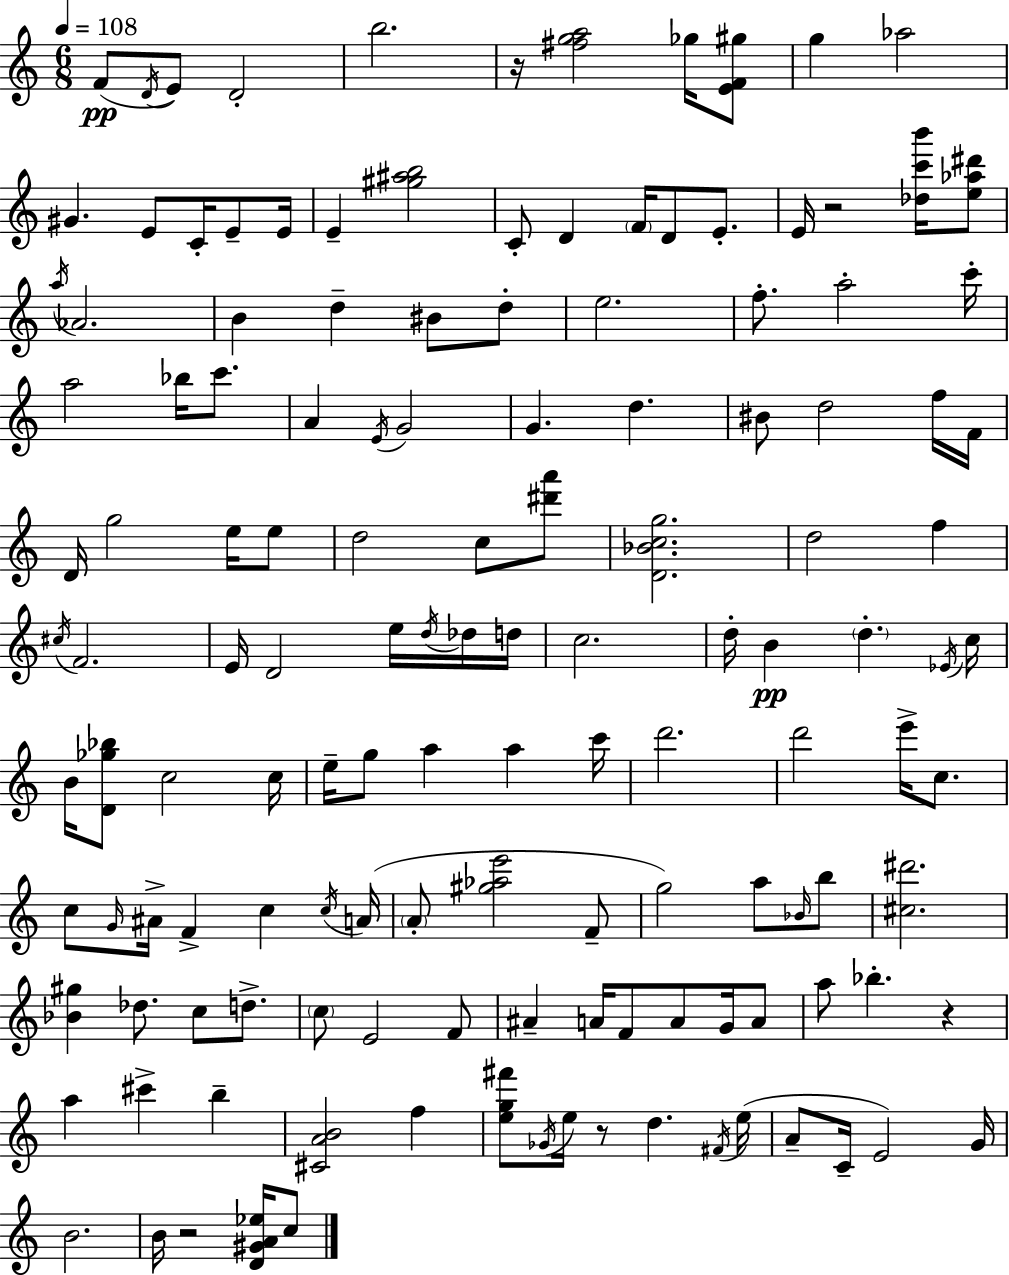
{
  \clef treble
  \numericTimeSignature
  \time 6/8
  \key a \minor
  \tempo 4 = 108
  f'8(\pp \acciaccatura { d'16 } e'8) d'2-. | b''2. | r16 <fis'' g'' a''>2 ges''16 <e' f' gis''>8 | g''4 aes''2 | \break gis'4. e'8 c'16-. e'8-- e'16 | e'4-- <gis'' ais'' b''>2 | c'8-. d'4 \parenthesize f'16 d'8 e'8.-. | e'16 r2 <des'' c''' b'''>16 <e'' aes'' dis'''>8 | \break \acciaccatura { a''16 } aes'2. | b'4 d''4-- bis'8 d''8-. | e''2. | f''8.-. a''2-. c'''16-. | \break a''2 bes''16 c'''8. | a'4 \acciaccatura { e'16 } g'2 | g'4. d''4. | bis'8 d''2 f''16 f'16 | \break d'16 g''2 e''16 e''8 | d''2 c''8 <dis''' a'''>8 | <d' bes' c'' g''>2. | d''2 f''4 | \break \acciaccatura { cis''16 } f'2. | e'16 d'2 e''16 \acciaccatura { d''16 } des''16 d''16 | c''2. | d''16-. b'4\pp \parenthesize d''4.-. \acciaccatura { ees'16 } c''16 | \break b'16 <d' ges'' bes''>8 c''2 c''16 | e''16-- g''8 a''4 a''4 c'''16 | d'''2. | d'''2 e'''16-> c''8. | \break c''8 \grace { g'16 } ais'16-> f'4-> c''4 \acciaccatura { c''16 }( a'16 | \parenthesize a'8-. <gis'' aes'' e'''>2 f'8-- | g''2) a''8 \grace { bes'16 } b''8 | <cis'' dis'''>2. | \break <bes' gis''>4 des''8. c''8 d''8.-> | \parenthesize c''8 e'2 f'8 | ais'4-- a'16 f'8 a'8 g'16 a'8 | a''8 bes''4.-. r4 | \break a''4 cis'''4-> b''4-- | <cis' a' b'>2 f''4 | <e'' g'' fis'''>8 \acciaccatura { ges'16 } e''16 r8 d''4. \acciaccatura { fis'16 }( e''16 | a'8-- c'16-- e'2) g'16 | \break b'2. | b'16 r2 <d' gis' a' ees''>16 c''8 | \bar "|."
}